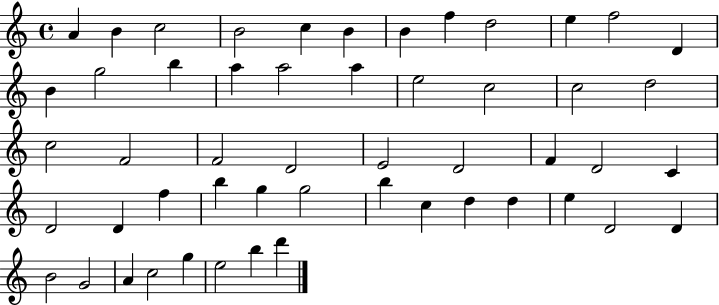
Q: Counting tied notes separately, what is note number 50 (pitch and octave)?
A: E5